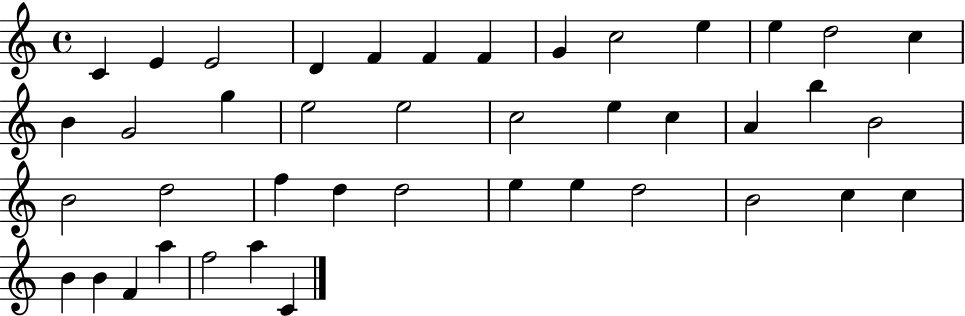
C4/q E4/q E4/h D4/q F4/q F4/q F4/q G4/q C5/h E5/q E5/q D5/h C5/q B4/q G4/h G5/q E5/h E5/h C5/h E5/q C5/q A4/q B5/q B4/h B4/h D5/h F5/q D5/q D5/h E5/q E5/q D5/h B4/h C5/q C5/q B4/q B4/q F4/q A5/q F5/h A5/q C4/q